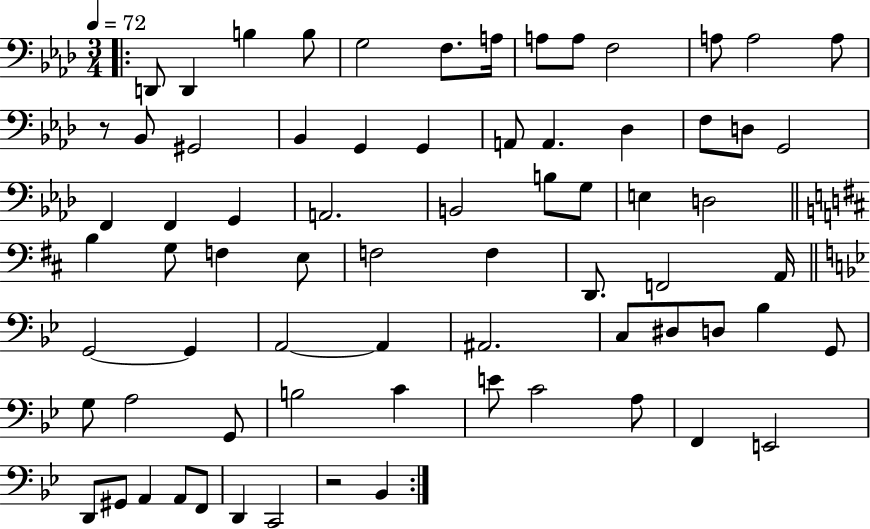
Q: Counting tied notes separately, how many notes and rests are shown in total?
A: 72